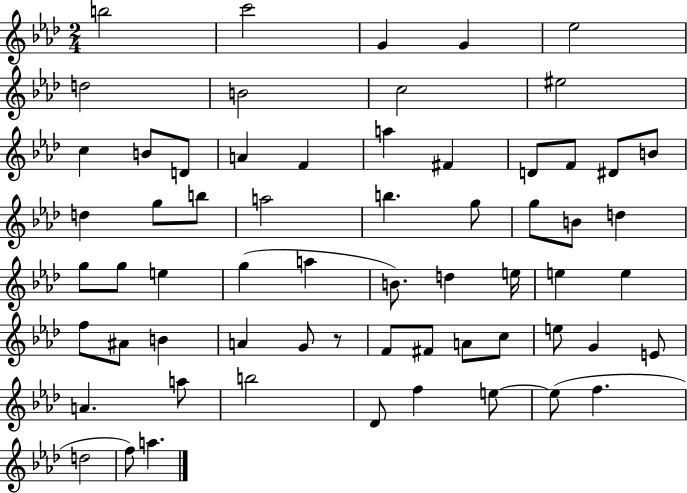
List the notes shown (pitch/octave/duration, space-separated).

B5/h C6/h G4/q G4/q Eb5/h D5/h B4/h C5/h E#5/h C5/q B4/e D4/e A4/q F4/q A5/q F#4/q D4/e F4/e D#4/e B4/e D5/q G5/e B5/e A5/h B5/q. G5/e G5/e B4/e D5/q G5/e G5/e E5/q G5/q A5/q B4/e. D5/q E5/s E5/q E5/q F5/e A#4/e B4/q A4/q G4/e R/e F4/e F#4/e A4/e C5/e E5/e G4/q E4/e A4/q. A5/e B5/h Db4/e F5/q E5/e E5/e F5/q. D5/h F5/e A5/q.